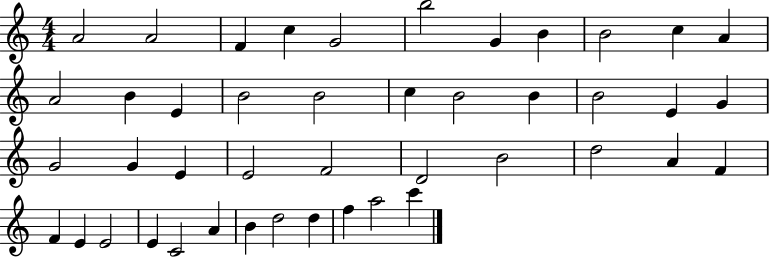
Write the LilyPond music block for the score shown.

{
  \clef treble
  \numericTimeSignature
  \time 4/4
  \key c \major
  a'2 a'2 | f'4 c''4 g'2 | b''2 g'4 b'4 | b'2 c''4 a'4 | \break a'2 b'4 e'4 | b'2 b'2 | c''4 b'2 b'4 | b'2 e'4 g'4 | \break g'2 g'4 e'4 | e'2 f'2 | d'2 b'2 | d''2 a'4 f'4 | \break f'4 e'4 e'2 | e'4 c'2 a'4 | b'4 d''2 d''4 | f''4 a''2 c'''4 | \break \bar "|."
}